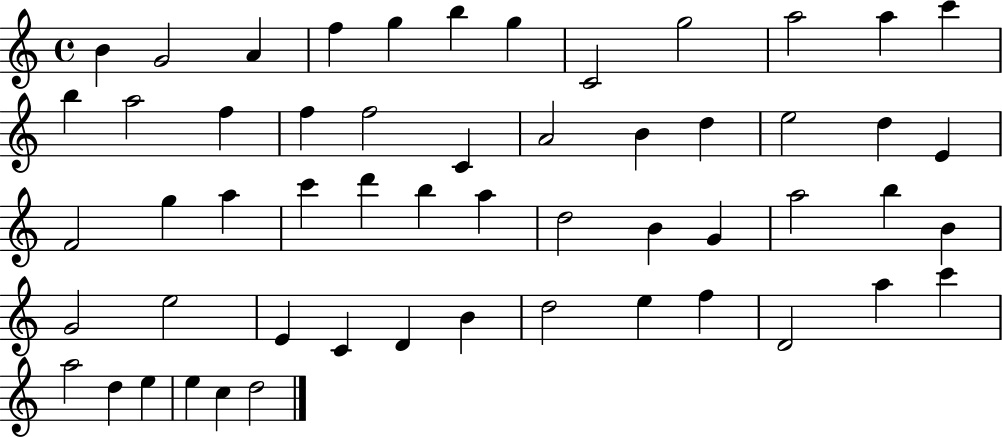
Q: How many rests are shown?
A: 0